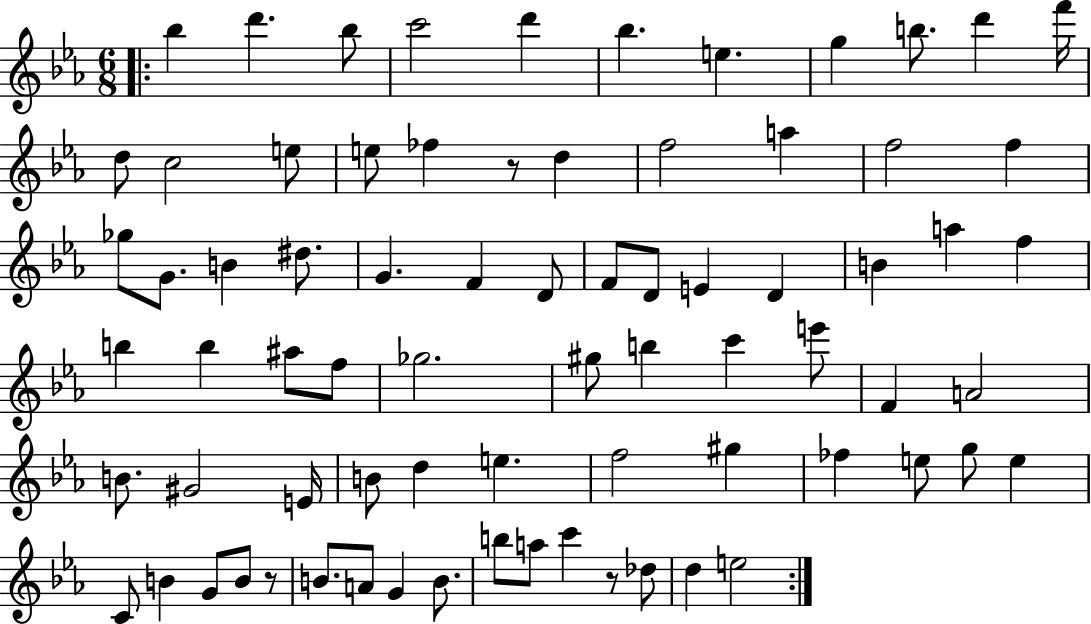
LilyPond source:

{
  \clef treble
  \numericTimeSignature
  \time 6/8
  \key ees \major
  \repeat volta 2 { \bar ".|:" bes''4 d'''4. bes''8 | c'''2 d'''4 | bes''4. e''4. | g''4 b''8. d'''4 f'''16 | \break d''8 c''2 e''8 | e''8 fes''4 r8 d''4 | f''2 a''4 | f''2 f''4 | \break ges''8 g'8. b'4 dis''8. | g'4. f'4 d'8 | f'8 d'8 e'4 d'4 | b'4 a''4 f''4 | \break b''4 b''4 ais''8 f''8 | ges''2. | gis''8 b''4 c'''4 e'''8 | f'4 a'2 | \break b'8. gis'2 e'16 | b'8 d''4 e''4. | f''2 gis''4 | fes''4 e''8 g''8 e''4 | \break c'8 b'4 g'8 b'8 r8 | b'8. a'8 g'4 b'8. | b''8 a''8 c'''4 r8 des''8 | d''4 e''2 | \break }
}